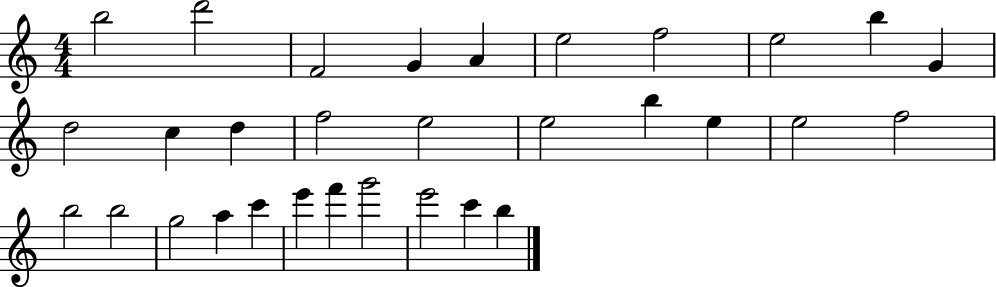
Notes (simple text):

B5/h D6/h F4/h G4/q A4/q E5/h F5/h E5/h B5/q G4/q D5/h C5/q D5/q F5/h E5/h E5/h B5/q E5/q E5/h F5/h B5/h B5/h G5/h A5/q C6/q E6/q F6/q G6/h E6/h C6/q B5/q